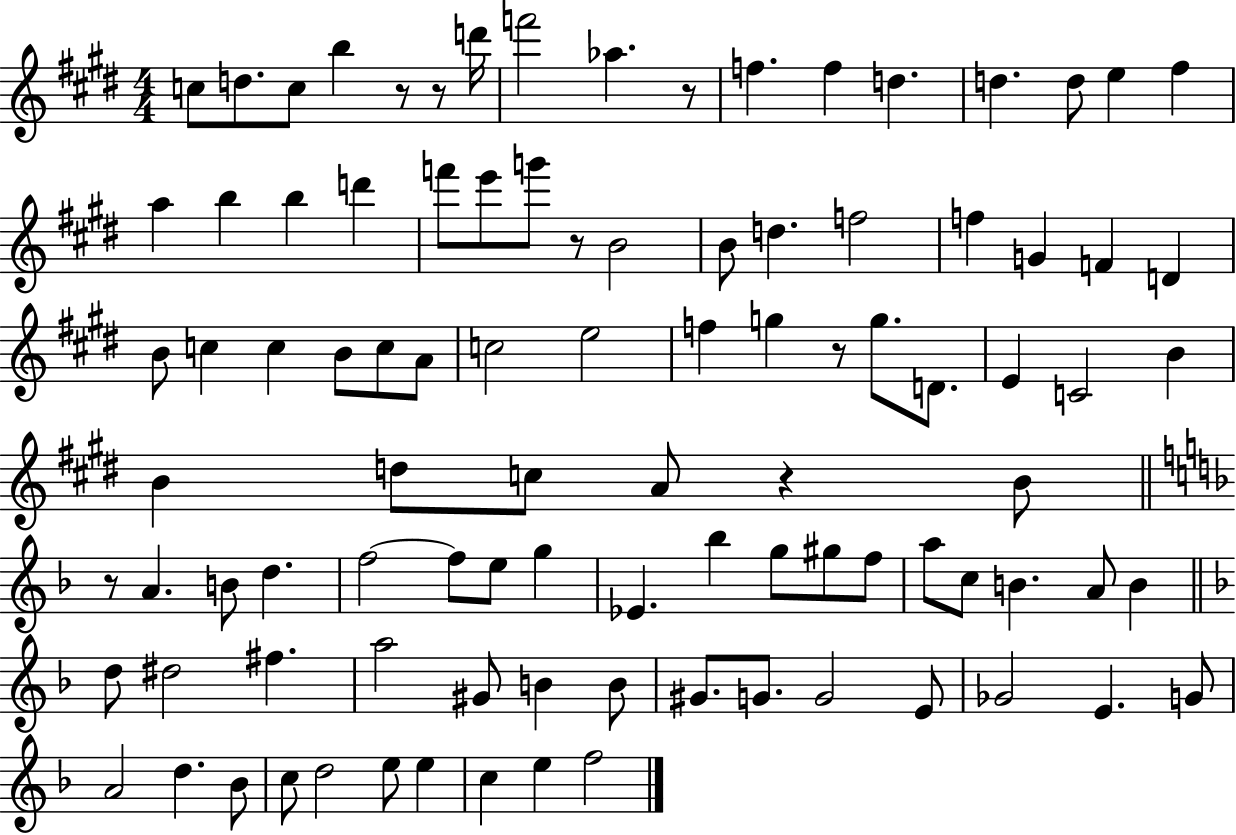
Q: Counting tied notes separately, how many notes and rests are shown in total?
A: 97